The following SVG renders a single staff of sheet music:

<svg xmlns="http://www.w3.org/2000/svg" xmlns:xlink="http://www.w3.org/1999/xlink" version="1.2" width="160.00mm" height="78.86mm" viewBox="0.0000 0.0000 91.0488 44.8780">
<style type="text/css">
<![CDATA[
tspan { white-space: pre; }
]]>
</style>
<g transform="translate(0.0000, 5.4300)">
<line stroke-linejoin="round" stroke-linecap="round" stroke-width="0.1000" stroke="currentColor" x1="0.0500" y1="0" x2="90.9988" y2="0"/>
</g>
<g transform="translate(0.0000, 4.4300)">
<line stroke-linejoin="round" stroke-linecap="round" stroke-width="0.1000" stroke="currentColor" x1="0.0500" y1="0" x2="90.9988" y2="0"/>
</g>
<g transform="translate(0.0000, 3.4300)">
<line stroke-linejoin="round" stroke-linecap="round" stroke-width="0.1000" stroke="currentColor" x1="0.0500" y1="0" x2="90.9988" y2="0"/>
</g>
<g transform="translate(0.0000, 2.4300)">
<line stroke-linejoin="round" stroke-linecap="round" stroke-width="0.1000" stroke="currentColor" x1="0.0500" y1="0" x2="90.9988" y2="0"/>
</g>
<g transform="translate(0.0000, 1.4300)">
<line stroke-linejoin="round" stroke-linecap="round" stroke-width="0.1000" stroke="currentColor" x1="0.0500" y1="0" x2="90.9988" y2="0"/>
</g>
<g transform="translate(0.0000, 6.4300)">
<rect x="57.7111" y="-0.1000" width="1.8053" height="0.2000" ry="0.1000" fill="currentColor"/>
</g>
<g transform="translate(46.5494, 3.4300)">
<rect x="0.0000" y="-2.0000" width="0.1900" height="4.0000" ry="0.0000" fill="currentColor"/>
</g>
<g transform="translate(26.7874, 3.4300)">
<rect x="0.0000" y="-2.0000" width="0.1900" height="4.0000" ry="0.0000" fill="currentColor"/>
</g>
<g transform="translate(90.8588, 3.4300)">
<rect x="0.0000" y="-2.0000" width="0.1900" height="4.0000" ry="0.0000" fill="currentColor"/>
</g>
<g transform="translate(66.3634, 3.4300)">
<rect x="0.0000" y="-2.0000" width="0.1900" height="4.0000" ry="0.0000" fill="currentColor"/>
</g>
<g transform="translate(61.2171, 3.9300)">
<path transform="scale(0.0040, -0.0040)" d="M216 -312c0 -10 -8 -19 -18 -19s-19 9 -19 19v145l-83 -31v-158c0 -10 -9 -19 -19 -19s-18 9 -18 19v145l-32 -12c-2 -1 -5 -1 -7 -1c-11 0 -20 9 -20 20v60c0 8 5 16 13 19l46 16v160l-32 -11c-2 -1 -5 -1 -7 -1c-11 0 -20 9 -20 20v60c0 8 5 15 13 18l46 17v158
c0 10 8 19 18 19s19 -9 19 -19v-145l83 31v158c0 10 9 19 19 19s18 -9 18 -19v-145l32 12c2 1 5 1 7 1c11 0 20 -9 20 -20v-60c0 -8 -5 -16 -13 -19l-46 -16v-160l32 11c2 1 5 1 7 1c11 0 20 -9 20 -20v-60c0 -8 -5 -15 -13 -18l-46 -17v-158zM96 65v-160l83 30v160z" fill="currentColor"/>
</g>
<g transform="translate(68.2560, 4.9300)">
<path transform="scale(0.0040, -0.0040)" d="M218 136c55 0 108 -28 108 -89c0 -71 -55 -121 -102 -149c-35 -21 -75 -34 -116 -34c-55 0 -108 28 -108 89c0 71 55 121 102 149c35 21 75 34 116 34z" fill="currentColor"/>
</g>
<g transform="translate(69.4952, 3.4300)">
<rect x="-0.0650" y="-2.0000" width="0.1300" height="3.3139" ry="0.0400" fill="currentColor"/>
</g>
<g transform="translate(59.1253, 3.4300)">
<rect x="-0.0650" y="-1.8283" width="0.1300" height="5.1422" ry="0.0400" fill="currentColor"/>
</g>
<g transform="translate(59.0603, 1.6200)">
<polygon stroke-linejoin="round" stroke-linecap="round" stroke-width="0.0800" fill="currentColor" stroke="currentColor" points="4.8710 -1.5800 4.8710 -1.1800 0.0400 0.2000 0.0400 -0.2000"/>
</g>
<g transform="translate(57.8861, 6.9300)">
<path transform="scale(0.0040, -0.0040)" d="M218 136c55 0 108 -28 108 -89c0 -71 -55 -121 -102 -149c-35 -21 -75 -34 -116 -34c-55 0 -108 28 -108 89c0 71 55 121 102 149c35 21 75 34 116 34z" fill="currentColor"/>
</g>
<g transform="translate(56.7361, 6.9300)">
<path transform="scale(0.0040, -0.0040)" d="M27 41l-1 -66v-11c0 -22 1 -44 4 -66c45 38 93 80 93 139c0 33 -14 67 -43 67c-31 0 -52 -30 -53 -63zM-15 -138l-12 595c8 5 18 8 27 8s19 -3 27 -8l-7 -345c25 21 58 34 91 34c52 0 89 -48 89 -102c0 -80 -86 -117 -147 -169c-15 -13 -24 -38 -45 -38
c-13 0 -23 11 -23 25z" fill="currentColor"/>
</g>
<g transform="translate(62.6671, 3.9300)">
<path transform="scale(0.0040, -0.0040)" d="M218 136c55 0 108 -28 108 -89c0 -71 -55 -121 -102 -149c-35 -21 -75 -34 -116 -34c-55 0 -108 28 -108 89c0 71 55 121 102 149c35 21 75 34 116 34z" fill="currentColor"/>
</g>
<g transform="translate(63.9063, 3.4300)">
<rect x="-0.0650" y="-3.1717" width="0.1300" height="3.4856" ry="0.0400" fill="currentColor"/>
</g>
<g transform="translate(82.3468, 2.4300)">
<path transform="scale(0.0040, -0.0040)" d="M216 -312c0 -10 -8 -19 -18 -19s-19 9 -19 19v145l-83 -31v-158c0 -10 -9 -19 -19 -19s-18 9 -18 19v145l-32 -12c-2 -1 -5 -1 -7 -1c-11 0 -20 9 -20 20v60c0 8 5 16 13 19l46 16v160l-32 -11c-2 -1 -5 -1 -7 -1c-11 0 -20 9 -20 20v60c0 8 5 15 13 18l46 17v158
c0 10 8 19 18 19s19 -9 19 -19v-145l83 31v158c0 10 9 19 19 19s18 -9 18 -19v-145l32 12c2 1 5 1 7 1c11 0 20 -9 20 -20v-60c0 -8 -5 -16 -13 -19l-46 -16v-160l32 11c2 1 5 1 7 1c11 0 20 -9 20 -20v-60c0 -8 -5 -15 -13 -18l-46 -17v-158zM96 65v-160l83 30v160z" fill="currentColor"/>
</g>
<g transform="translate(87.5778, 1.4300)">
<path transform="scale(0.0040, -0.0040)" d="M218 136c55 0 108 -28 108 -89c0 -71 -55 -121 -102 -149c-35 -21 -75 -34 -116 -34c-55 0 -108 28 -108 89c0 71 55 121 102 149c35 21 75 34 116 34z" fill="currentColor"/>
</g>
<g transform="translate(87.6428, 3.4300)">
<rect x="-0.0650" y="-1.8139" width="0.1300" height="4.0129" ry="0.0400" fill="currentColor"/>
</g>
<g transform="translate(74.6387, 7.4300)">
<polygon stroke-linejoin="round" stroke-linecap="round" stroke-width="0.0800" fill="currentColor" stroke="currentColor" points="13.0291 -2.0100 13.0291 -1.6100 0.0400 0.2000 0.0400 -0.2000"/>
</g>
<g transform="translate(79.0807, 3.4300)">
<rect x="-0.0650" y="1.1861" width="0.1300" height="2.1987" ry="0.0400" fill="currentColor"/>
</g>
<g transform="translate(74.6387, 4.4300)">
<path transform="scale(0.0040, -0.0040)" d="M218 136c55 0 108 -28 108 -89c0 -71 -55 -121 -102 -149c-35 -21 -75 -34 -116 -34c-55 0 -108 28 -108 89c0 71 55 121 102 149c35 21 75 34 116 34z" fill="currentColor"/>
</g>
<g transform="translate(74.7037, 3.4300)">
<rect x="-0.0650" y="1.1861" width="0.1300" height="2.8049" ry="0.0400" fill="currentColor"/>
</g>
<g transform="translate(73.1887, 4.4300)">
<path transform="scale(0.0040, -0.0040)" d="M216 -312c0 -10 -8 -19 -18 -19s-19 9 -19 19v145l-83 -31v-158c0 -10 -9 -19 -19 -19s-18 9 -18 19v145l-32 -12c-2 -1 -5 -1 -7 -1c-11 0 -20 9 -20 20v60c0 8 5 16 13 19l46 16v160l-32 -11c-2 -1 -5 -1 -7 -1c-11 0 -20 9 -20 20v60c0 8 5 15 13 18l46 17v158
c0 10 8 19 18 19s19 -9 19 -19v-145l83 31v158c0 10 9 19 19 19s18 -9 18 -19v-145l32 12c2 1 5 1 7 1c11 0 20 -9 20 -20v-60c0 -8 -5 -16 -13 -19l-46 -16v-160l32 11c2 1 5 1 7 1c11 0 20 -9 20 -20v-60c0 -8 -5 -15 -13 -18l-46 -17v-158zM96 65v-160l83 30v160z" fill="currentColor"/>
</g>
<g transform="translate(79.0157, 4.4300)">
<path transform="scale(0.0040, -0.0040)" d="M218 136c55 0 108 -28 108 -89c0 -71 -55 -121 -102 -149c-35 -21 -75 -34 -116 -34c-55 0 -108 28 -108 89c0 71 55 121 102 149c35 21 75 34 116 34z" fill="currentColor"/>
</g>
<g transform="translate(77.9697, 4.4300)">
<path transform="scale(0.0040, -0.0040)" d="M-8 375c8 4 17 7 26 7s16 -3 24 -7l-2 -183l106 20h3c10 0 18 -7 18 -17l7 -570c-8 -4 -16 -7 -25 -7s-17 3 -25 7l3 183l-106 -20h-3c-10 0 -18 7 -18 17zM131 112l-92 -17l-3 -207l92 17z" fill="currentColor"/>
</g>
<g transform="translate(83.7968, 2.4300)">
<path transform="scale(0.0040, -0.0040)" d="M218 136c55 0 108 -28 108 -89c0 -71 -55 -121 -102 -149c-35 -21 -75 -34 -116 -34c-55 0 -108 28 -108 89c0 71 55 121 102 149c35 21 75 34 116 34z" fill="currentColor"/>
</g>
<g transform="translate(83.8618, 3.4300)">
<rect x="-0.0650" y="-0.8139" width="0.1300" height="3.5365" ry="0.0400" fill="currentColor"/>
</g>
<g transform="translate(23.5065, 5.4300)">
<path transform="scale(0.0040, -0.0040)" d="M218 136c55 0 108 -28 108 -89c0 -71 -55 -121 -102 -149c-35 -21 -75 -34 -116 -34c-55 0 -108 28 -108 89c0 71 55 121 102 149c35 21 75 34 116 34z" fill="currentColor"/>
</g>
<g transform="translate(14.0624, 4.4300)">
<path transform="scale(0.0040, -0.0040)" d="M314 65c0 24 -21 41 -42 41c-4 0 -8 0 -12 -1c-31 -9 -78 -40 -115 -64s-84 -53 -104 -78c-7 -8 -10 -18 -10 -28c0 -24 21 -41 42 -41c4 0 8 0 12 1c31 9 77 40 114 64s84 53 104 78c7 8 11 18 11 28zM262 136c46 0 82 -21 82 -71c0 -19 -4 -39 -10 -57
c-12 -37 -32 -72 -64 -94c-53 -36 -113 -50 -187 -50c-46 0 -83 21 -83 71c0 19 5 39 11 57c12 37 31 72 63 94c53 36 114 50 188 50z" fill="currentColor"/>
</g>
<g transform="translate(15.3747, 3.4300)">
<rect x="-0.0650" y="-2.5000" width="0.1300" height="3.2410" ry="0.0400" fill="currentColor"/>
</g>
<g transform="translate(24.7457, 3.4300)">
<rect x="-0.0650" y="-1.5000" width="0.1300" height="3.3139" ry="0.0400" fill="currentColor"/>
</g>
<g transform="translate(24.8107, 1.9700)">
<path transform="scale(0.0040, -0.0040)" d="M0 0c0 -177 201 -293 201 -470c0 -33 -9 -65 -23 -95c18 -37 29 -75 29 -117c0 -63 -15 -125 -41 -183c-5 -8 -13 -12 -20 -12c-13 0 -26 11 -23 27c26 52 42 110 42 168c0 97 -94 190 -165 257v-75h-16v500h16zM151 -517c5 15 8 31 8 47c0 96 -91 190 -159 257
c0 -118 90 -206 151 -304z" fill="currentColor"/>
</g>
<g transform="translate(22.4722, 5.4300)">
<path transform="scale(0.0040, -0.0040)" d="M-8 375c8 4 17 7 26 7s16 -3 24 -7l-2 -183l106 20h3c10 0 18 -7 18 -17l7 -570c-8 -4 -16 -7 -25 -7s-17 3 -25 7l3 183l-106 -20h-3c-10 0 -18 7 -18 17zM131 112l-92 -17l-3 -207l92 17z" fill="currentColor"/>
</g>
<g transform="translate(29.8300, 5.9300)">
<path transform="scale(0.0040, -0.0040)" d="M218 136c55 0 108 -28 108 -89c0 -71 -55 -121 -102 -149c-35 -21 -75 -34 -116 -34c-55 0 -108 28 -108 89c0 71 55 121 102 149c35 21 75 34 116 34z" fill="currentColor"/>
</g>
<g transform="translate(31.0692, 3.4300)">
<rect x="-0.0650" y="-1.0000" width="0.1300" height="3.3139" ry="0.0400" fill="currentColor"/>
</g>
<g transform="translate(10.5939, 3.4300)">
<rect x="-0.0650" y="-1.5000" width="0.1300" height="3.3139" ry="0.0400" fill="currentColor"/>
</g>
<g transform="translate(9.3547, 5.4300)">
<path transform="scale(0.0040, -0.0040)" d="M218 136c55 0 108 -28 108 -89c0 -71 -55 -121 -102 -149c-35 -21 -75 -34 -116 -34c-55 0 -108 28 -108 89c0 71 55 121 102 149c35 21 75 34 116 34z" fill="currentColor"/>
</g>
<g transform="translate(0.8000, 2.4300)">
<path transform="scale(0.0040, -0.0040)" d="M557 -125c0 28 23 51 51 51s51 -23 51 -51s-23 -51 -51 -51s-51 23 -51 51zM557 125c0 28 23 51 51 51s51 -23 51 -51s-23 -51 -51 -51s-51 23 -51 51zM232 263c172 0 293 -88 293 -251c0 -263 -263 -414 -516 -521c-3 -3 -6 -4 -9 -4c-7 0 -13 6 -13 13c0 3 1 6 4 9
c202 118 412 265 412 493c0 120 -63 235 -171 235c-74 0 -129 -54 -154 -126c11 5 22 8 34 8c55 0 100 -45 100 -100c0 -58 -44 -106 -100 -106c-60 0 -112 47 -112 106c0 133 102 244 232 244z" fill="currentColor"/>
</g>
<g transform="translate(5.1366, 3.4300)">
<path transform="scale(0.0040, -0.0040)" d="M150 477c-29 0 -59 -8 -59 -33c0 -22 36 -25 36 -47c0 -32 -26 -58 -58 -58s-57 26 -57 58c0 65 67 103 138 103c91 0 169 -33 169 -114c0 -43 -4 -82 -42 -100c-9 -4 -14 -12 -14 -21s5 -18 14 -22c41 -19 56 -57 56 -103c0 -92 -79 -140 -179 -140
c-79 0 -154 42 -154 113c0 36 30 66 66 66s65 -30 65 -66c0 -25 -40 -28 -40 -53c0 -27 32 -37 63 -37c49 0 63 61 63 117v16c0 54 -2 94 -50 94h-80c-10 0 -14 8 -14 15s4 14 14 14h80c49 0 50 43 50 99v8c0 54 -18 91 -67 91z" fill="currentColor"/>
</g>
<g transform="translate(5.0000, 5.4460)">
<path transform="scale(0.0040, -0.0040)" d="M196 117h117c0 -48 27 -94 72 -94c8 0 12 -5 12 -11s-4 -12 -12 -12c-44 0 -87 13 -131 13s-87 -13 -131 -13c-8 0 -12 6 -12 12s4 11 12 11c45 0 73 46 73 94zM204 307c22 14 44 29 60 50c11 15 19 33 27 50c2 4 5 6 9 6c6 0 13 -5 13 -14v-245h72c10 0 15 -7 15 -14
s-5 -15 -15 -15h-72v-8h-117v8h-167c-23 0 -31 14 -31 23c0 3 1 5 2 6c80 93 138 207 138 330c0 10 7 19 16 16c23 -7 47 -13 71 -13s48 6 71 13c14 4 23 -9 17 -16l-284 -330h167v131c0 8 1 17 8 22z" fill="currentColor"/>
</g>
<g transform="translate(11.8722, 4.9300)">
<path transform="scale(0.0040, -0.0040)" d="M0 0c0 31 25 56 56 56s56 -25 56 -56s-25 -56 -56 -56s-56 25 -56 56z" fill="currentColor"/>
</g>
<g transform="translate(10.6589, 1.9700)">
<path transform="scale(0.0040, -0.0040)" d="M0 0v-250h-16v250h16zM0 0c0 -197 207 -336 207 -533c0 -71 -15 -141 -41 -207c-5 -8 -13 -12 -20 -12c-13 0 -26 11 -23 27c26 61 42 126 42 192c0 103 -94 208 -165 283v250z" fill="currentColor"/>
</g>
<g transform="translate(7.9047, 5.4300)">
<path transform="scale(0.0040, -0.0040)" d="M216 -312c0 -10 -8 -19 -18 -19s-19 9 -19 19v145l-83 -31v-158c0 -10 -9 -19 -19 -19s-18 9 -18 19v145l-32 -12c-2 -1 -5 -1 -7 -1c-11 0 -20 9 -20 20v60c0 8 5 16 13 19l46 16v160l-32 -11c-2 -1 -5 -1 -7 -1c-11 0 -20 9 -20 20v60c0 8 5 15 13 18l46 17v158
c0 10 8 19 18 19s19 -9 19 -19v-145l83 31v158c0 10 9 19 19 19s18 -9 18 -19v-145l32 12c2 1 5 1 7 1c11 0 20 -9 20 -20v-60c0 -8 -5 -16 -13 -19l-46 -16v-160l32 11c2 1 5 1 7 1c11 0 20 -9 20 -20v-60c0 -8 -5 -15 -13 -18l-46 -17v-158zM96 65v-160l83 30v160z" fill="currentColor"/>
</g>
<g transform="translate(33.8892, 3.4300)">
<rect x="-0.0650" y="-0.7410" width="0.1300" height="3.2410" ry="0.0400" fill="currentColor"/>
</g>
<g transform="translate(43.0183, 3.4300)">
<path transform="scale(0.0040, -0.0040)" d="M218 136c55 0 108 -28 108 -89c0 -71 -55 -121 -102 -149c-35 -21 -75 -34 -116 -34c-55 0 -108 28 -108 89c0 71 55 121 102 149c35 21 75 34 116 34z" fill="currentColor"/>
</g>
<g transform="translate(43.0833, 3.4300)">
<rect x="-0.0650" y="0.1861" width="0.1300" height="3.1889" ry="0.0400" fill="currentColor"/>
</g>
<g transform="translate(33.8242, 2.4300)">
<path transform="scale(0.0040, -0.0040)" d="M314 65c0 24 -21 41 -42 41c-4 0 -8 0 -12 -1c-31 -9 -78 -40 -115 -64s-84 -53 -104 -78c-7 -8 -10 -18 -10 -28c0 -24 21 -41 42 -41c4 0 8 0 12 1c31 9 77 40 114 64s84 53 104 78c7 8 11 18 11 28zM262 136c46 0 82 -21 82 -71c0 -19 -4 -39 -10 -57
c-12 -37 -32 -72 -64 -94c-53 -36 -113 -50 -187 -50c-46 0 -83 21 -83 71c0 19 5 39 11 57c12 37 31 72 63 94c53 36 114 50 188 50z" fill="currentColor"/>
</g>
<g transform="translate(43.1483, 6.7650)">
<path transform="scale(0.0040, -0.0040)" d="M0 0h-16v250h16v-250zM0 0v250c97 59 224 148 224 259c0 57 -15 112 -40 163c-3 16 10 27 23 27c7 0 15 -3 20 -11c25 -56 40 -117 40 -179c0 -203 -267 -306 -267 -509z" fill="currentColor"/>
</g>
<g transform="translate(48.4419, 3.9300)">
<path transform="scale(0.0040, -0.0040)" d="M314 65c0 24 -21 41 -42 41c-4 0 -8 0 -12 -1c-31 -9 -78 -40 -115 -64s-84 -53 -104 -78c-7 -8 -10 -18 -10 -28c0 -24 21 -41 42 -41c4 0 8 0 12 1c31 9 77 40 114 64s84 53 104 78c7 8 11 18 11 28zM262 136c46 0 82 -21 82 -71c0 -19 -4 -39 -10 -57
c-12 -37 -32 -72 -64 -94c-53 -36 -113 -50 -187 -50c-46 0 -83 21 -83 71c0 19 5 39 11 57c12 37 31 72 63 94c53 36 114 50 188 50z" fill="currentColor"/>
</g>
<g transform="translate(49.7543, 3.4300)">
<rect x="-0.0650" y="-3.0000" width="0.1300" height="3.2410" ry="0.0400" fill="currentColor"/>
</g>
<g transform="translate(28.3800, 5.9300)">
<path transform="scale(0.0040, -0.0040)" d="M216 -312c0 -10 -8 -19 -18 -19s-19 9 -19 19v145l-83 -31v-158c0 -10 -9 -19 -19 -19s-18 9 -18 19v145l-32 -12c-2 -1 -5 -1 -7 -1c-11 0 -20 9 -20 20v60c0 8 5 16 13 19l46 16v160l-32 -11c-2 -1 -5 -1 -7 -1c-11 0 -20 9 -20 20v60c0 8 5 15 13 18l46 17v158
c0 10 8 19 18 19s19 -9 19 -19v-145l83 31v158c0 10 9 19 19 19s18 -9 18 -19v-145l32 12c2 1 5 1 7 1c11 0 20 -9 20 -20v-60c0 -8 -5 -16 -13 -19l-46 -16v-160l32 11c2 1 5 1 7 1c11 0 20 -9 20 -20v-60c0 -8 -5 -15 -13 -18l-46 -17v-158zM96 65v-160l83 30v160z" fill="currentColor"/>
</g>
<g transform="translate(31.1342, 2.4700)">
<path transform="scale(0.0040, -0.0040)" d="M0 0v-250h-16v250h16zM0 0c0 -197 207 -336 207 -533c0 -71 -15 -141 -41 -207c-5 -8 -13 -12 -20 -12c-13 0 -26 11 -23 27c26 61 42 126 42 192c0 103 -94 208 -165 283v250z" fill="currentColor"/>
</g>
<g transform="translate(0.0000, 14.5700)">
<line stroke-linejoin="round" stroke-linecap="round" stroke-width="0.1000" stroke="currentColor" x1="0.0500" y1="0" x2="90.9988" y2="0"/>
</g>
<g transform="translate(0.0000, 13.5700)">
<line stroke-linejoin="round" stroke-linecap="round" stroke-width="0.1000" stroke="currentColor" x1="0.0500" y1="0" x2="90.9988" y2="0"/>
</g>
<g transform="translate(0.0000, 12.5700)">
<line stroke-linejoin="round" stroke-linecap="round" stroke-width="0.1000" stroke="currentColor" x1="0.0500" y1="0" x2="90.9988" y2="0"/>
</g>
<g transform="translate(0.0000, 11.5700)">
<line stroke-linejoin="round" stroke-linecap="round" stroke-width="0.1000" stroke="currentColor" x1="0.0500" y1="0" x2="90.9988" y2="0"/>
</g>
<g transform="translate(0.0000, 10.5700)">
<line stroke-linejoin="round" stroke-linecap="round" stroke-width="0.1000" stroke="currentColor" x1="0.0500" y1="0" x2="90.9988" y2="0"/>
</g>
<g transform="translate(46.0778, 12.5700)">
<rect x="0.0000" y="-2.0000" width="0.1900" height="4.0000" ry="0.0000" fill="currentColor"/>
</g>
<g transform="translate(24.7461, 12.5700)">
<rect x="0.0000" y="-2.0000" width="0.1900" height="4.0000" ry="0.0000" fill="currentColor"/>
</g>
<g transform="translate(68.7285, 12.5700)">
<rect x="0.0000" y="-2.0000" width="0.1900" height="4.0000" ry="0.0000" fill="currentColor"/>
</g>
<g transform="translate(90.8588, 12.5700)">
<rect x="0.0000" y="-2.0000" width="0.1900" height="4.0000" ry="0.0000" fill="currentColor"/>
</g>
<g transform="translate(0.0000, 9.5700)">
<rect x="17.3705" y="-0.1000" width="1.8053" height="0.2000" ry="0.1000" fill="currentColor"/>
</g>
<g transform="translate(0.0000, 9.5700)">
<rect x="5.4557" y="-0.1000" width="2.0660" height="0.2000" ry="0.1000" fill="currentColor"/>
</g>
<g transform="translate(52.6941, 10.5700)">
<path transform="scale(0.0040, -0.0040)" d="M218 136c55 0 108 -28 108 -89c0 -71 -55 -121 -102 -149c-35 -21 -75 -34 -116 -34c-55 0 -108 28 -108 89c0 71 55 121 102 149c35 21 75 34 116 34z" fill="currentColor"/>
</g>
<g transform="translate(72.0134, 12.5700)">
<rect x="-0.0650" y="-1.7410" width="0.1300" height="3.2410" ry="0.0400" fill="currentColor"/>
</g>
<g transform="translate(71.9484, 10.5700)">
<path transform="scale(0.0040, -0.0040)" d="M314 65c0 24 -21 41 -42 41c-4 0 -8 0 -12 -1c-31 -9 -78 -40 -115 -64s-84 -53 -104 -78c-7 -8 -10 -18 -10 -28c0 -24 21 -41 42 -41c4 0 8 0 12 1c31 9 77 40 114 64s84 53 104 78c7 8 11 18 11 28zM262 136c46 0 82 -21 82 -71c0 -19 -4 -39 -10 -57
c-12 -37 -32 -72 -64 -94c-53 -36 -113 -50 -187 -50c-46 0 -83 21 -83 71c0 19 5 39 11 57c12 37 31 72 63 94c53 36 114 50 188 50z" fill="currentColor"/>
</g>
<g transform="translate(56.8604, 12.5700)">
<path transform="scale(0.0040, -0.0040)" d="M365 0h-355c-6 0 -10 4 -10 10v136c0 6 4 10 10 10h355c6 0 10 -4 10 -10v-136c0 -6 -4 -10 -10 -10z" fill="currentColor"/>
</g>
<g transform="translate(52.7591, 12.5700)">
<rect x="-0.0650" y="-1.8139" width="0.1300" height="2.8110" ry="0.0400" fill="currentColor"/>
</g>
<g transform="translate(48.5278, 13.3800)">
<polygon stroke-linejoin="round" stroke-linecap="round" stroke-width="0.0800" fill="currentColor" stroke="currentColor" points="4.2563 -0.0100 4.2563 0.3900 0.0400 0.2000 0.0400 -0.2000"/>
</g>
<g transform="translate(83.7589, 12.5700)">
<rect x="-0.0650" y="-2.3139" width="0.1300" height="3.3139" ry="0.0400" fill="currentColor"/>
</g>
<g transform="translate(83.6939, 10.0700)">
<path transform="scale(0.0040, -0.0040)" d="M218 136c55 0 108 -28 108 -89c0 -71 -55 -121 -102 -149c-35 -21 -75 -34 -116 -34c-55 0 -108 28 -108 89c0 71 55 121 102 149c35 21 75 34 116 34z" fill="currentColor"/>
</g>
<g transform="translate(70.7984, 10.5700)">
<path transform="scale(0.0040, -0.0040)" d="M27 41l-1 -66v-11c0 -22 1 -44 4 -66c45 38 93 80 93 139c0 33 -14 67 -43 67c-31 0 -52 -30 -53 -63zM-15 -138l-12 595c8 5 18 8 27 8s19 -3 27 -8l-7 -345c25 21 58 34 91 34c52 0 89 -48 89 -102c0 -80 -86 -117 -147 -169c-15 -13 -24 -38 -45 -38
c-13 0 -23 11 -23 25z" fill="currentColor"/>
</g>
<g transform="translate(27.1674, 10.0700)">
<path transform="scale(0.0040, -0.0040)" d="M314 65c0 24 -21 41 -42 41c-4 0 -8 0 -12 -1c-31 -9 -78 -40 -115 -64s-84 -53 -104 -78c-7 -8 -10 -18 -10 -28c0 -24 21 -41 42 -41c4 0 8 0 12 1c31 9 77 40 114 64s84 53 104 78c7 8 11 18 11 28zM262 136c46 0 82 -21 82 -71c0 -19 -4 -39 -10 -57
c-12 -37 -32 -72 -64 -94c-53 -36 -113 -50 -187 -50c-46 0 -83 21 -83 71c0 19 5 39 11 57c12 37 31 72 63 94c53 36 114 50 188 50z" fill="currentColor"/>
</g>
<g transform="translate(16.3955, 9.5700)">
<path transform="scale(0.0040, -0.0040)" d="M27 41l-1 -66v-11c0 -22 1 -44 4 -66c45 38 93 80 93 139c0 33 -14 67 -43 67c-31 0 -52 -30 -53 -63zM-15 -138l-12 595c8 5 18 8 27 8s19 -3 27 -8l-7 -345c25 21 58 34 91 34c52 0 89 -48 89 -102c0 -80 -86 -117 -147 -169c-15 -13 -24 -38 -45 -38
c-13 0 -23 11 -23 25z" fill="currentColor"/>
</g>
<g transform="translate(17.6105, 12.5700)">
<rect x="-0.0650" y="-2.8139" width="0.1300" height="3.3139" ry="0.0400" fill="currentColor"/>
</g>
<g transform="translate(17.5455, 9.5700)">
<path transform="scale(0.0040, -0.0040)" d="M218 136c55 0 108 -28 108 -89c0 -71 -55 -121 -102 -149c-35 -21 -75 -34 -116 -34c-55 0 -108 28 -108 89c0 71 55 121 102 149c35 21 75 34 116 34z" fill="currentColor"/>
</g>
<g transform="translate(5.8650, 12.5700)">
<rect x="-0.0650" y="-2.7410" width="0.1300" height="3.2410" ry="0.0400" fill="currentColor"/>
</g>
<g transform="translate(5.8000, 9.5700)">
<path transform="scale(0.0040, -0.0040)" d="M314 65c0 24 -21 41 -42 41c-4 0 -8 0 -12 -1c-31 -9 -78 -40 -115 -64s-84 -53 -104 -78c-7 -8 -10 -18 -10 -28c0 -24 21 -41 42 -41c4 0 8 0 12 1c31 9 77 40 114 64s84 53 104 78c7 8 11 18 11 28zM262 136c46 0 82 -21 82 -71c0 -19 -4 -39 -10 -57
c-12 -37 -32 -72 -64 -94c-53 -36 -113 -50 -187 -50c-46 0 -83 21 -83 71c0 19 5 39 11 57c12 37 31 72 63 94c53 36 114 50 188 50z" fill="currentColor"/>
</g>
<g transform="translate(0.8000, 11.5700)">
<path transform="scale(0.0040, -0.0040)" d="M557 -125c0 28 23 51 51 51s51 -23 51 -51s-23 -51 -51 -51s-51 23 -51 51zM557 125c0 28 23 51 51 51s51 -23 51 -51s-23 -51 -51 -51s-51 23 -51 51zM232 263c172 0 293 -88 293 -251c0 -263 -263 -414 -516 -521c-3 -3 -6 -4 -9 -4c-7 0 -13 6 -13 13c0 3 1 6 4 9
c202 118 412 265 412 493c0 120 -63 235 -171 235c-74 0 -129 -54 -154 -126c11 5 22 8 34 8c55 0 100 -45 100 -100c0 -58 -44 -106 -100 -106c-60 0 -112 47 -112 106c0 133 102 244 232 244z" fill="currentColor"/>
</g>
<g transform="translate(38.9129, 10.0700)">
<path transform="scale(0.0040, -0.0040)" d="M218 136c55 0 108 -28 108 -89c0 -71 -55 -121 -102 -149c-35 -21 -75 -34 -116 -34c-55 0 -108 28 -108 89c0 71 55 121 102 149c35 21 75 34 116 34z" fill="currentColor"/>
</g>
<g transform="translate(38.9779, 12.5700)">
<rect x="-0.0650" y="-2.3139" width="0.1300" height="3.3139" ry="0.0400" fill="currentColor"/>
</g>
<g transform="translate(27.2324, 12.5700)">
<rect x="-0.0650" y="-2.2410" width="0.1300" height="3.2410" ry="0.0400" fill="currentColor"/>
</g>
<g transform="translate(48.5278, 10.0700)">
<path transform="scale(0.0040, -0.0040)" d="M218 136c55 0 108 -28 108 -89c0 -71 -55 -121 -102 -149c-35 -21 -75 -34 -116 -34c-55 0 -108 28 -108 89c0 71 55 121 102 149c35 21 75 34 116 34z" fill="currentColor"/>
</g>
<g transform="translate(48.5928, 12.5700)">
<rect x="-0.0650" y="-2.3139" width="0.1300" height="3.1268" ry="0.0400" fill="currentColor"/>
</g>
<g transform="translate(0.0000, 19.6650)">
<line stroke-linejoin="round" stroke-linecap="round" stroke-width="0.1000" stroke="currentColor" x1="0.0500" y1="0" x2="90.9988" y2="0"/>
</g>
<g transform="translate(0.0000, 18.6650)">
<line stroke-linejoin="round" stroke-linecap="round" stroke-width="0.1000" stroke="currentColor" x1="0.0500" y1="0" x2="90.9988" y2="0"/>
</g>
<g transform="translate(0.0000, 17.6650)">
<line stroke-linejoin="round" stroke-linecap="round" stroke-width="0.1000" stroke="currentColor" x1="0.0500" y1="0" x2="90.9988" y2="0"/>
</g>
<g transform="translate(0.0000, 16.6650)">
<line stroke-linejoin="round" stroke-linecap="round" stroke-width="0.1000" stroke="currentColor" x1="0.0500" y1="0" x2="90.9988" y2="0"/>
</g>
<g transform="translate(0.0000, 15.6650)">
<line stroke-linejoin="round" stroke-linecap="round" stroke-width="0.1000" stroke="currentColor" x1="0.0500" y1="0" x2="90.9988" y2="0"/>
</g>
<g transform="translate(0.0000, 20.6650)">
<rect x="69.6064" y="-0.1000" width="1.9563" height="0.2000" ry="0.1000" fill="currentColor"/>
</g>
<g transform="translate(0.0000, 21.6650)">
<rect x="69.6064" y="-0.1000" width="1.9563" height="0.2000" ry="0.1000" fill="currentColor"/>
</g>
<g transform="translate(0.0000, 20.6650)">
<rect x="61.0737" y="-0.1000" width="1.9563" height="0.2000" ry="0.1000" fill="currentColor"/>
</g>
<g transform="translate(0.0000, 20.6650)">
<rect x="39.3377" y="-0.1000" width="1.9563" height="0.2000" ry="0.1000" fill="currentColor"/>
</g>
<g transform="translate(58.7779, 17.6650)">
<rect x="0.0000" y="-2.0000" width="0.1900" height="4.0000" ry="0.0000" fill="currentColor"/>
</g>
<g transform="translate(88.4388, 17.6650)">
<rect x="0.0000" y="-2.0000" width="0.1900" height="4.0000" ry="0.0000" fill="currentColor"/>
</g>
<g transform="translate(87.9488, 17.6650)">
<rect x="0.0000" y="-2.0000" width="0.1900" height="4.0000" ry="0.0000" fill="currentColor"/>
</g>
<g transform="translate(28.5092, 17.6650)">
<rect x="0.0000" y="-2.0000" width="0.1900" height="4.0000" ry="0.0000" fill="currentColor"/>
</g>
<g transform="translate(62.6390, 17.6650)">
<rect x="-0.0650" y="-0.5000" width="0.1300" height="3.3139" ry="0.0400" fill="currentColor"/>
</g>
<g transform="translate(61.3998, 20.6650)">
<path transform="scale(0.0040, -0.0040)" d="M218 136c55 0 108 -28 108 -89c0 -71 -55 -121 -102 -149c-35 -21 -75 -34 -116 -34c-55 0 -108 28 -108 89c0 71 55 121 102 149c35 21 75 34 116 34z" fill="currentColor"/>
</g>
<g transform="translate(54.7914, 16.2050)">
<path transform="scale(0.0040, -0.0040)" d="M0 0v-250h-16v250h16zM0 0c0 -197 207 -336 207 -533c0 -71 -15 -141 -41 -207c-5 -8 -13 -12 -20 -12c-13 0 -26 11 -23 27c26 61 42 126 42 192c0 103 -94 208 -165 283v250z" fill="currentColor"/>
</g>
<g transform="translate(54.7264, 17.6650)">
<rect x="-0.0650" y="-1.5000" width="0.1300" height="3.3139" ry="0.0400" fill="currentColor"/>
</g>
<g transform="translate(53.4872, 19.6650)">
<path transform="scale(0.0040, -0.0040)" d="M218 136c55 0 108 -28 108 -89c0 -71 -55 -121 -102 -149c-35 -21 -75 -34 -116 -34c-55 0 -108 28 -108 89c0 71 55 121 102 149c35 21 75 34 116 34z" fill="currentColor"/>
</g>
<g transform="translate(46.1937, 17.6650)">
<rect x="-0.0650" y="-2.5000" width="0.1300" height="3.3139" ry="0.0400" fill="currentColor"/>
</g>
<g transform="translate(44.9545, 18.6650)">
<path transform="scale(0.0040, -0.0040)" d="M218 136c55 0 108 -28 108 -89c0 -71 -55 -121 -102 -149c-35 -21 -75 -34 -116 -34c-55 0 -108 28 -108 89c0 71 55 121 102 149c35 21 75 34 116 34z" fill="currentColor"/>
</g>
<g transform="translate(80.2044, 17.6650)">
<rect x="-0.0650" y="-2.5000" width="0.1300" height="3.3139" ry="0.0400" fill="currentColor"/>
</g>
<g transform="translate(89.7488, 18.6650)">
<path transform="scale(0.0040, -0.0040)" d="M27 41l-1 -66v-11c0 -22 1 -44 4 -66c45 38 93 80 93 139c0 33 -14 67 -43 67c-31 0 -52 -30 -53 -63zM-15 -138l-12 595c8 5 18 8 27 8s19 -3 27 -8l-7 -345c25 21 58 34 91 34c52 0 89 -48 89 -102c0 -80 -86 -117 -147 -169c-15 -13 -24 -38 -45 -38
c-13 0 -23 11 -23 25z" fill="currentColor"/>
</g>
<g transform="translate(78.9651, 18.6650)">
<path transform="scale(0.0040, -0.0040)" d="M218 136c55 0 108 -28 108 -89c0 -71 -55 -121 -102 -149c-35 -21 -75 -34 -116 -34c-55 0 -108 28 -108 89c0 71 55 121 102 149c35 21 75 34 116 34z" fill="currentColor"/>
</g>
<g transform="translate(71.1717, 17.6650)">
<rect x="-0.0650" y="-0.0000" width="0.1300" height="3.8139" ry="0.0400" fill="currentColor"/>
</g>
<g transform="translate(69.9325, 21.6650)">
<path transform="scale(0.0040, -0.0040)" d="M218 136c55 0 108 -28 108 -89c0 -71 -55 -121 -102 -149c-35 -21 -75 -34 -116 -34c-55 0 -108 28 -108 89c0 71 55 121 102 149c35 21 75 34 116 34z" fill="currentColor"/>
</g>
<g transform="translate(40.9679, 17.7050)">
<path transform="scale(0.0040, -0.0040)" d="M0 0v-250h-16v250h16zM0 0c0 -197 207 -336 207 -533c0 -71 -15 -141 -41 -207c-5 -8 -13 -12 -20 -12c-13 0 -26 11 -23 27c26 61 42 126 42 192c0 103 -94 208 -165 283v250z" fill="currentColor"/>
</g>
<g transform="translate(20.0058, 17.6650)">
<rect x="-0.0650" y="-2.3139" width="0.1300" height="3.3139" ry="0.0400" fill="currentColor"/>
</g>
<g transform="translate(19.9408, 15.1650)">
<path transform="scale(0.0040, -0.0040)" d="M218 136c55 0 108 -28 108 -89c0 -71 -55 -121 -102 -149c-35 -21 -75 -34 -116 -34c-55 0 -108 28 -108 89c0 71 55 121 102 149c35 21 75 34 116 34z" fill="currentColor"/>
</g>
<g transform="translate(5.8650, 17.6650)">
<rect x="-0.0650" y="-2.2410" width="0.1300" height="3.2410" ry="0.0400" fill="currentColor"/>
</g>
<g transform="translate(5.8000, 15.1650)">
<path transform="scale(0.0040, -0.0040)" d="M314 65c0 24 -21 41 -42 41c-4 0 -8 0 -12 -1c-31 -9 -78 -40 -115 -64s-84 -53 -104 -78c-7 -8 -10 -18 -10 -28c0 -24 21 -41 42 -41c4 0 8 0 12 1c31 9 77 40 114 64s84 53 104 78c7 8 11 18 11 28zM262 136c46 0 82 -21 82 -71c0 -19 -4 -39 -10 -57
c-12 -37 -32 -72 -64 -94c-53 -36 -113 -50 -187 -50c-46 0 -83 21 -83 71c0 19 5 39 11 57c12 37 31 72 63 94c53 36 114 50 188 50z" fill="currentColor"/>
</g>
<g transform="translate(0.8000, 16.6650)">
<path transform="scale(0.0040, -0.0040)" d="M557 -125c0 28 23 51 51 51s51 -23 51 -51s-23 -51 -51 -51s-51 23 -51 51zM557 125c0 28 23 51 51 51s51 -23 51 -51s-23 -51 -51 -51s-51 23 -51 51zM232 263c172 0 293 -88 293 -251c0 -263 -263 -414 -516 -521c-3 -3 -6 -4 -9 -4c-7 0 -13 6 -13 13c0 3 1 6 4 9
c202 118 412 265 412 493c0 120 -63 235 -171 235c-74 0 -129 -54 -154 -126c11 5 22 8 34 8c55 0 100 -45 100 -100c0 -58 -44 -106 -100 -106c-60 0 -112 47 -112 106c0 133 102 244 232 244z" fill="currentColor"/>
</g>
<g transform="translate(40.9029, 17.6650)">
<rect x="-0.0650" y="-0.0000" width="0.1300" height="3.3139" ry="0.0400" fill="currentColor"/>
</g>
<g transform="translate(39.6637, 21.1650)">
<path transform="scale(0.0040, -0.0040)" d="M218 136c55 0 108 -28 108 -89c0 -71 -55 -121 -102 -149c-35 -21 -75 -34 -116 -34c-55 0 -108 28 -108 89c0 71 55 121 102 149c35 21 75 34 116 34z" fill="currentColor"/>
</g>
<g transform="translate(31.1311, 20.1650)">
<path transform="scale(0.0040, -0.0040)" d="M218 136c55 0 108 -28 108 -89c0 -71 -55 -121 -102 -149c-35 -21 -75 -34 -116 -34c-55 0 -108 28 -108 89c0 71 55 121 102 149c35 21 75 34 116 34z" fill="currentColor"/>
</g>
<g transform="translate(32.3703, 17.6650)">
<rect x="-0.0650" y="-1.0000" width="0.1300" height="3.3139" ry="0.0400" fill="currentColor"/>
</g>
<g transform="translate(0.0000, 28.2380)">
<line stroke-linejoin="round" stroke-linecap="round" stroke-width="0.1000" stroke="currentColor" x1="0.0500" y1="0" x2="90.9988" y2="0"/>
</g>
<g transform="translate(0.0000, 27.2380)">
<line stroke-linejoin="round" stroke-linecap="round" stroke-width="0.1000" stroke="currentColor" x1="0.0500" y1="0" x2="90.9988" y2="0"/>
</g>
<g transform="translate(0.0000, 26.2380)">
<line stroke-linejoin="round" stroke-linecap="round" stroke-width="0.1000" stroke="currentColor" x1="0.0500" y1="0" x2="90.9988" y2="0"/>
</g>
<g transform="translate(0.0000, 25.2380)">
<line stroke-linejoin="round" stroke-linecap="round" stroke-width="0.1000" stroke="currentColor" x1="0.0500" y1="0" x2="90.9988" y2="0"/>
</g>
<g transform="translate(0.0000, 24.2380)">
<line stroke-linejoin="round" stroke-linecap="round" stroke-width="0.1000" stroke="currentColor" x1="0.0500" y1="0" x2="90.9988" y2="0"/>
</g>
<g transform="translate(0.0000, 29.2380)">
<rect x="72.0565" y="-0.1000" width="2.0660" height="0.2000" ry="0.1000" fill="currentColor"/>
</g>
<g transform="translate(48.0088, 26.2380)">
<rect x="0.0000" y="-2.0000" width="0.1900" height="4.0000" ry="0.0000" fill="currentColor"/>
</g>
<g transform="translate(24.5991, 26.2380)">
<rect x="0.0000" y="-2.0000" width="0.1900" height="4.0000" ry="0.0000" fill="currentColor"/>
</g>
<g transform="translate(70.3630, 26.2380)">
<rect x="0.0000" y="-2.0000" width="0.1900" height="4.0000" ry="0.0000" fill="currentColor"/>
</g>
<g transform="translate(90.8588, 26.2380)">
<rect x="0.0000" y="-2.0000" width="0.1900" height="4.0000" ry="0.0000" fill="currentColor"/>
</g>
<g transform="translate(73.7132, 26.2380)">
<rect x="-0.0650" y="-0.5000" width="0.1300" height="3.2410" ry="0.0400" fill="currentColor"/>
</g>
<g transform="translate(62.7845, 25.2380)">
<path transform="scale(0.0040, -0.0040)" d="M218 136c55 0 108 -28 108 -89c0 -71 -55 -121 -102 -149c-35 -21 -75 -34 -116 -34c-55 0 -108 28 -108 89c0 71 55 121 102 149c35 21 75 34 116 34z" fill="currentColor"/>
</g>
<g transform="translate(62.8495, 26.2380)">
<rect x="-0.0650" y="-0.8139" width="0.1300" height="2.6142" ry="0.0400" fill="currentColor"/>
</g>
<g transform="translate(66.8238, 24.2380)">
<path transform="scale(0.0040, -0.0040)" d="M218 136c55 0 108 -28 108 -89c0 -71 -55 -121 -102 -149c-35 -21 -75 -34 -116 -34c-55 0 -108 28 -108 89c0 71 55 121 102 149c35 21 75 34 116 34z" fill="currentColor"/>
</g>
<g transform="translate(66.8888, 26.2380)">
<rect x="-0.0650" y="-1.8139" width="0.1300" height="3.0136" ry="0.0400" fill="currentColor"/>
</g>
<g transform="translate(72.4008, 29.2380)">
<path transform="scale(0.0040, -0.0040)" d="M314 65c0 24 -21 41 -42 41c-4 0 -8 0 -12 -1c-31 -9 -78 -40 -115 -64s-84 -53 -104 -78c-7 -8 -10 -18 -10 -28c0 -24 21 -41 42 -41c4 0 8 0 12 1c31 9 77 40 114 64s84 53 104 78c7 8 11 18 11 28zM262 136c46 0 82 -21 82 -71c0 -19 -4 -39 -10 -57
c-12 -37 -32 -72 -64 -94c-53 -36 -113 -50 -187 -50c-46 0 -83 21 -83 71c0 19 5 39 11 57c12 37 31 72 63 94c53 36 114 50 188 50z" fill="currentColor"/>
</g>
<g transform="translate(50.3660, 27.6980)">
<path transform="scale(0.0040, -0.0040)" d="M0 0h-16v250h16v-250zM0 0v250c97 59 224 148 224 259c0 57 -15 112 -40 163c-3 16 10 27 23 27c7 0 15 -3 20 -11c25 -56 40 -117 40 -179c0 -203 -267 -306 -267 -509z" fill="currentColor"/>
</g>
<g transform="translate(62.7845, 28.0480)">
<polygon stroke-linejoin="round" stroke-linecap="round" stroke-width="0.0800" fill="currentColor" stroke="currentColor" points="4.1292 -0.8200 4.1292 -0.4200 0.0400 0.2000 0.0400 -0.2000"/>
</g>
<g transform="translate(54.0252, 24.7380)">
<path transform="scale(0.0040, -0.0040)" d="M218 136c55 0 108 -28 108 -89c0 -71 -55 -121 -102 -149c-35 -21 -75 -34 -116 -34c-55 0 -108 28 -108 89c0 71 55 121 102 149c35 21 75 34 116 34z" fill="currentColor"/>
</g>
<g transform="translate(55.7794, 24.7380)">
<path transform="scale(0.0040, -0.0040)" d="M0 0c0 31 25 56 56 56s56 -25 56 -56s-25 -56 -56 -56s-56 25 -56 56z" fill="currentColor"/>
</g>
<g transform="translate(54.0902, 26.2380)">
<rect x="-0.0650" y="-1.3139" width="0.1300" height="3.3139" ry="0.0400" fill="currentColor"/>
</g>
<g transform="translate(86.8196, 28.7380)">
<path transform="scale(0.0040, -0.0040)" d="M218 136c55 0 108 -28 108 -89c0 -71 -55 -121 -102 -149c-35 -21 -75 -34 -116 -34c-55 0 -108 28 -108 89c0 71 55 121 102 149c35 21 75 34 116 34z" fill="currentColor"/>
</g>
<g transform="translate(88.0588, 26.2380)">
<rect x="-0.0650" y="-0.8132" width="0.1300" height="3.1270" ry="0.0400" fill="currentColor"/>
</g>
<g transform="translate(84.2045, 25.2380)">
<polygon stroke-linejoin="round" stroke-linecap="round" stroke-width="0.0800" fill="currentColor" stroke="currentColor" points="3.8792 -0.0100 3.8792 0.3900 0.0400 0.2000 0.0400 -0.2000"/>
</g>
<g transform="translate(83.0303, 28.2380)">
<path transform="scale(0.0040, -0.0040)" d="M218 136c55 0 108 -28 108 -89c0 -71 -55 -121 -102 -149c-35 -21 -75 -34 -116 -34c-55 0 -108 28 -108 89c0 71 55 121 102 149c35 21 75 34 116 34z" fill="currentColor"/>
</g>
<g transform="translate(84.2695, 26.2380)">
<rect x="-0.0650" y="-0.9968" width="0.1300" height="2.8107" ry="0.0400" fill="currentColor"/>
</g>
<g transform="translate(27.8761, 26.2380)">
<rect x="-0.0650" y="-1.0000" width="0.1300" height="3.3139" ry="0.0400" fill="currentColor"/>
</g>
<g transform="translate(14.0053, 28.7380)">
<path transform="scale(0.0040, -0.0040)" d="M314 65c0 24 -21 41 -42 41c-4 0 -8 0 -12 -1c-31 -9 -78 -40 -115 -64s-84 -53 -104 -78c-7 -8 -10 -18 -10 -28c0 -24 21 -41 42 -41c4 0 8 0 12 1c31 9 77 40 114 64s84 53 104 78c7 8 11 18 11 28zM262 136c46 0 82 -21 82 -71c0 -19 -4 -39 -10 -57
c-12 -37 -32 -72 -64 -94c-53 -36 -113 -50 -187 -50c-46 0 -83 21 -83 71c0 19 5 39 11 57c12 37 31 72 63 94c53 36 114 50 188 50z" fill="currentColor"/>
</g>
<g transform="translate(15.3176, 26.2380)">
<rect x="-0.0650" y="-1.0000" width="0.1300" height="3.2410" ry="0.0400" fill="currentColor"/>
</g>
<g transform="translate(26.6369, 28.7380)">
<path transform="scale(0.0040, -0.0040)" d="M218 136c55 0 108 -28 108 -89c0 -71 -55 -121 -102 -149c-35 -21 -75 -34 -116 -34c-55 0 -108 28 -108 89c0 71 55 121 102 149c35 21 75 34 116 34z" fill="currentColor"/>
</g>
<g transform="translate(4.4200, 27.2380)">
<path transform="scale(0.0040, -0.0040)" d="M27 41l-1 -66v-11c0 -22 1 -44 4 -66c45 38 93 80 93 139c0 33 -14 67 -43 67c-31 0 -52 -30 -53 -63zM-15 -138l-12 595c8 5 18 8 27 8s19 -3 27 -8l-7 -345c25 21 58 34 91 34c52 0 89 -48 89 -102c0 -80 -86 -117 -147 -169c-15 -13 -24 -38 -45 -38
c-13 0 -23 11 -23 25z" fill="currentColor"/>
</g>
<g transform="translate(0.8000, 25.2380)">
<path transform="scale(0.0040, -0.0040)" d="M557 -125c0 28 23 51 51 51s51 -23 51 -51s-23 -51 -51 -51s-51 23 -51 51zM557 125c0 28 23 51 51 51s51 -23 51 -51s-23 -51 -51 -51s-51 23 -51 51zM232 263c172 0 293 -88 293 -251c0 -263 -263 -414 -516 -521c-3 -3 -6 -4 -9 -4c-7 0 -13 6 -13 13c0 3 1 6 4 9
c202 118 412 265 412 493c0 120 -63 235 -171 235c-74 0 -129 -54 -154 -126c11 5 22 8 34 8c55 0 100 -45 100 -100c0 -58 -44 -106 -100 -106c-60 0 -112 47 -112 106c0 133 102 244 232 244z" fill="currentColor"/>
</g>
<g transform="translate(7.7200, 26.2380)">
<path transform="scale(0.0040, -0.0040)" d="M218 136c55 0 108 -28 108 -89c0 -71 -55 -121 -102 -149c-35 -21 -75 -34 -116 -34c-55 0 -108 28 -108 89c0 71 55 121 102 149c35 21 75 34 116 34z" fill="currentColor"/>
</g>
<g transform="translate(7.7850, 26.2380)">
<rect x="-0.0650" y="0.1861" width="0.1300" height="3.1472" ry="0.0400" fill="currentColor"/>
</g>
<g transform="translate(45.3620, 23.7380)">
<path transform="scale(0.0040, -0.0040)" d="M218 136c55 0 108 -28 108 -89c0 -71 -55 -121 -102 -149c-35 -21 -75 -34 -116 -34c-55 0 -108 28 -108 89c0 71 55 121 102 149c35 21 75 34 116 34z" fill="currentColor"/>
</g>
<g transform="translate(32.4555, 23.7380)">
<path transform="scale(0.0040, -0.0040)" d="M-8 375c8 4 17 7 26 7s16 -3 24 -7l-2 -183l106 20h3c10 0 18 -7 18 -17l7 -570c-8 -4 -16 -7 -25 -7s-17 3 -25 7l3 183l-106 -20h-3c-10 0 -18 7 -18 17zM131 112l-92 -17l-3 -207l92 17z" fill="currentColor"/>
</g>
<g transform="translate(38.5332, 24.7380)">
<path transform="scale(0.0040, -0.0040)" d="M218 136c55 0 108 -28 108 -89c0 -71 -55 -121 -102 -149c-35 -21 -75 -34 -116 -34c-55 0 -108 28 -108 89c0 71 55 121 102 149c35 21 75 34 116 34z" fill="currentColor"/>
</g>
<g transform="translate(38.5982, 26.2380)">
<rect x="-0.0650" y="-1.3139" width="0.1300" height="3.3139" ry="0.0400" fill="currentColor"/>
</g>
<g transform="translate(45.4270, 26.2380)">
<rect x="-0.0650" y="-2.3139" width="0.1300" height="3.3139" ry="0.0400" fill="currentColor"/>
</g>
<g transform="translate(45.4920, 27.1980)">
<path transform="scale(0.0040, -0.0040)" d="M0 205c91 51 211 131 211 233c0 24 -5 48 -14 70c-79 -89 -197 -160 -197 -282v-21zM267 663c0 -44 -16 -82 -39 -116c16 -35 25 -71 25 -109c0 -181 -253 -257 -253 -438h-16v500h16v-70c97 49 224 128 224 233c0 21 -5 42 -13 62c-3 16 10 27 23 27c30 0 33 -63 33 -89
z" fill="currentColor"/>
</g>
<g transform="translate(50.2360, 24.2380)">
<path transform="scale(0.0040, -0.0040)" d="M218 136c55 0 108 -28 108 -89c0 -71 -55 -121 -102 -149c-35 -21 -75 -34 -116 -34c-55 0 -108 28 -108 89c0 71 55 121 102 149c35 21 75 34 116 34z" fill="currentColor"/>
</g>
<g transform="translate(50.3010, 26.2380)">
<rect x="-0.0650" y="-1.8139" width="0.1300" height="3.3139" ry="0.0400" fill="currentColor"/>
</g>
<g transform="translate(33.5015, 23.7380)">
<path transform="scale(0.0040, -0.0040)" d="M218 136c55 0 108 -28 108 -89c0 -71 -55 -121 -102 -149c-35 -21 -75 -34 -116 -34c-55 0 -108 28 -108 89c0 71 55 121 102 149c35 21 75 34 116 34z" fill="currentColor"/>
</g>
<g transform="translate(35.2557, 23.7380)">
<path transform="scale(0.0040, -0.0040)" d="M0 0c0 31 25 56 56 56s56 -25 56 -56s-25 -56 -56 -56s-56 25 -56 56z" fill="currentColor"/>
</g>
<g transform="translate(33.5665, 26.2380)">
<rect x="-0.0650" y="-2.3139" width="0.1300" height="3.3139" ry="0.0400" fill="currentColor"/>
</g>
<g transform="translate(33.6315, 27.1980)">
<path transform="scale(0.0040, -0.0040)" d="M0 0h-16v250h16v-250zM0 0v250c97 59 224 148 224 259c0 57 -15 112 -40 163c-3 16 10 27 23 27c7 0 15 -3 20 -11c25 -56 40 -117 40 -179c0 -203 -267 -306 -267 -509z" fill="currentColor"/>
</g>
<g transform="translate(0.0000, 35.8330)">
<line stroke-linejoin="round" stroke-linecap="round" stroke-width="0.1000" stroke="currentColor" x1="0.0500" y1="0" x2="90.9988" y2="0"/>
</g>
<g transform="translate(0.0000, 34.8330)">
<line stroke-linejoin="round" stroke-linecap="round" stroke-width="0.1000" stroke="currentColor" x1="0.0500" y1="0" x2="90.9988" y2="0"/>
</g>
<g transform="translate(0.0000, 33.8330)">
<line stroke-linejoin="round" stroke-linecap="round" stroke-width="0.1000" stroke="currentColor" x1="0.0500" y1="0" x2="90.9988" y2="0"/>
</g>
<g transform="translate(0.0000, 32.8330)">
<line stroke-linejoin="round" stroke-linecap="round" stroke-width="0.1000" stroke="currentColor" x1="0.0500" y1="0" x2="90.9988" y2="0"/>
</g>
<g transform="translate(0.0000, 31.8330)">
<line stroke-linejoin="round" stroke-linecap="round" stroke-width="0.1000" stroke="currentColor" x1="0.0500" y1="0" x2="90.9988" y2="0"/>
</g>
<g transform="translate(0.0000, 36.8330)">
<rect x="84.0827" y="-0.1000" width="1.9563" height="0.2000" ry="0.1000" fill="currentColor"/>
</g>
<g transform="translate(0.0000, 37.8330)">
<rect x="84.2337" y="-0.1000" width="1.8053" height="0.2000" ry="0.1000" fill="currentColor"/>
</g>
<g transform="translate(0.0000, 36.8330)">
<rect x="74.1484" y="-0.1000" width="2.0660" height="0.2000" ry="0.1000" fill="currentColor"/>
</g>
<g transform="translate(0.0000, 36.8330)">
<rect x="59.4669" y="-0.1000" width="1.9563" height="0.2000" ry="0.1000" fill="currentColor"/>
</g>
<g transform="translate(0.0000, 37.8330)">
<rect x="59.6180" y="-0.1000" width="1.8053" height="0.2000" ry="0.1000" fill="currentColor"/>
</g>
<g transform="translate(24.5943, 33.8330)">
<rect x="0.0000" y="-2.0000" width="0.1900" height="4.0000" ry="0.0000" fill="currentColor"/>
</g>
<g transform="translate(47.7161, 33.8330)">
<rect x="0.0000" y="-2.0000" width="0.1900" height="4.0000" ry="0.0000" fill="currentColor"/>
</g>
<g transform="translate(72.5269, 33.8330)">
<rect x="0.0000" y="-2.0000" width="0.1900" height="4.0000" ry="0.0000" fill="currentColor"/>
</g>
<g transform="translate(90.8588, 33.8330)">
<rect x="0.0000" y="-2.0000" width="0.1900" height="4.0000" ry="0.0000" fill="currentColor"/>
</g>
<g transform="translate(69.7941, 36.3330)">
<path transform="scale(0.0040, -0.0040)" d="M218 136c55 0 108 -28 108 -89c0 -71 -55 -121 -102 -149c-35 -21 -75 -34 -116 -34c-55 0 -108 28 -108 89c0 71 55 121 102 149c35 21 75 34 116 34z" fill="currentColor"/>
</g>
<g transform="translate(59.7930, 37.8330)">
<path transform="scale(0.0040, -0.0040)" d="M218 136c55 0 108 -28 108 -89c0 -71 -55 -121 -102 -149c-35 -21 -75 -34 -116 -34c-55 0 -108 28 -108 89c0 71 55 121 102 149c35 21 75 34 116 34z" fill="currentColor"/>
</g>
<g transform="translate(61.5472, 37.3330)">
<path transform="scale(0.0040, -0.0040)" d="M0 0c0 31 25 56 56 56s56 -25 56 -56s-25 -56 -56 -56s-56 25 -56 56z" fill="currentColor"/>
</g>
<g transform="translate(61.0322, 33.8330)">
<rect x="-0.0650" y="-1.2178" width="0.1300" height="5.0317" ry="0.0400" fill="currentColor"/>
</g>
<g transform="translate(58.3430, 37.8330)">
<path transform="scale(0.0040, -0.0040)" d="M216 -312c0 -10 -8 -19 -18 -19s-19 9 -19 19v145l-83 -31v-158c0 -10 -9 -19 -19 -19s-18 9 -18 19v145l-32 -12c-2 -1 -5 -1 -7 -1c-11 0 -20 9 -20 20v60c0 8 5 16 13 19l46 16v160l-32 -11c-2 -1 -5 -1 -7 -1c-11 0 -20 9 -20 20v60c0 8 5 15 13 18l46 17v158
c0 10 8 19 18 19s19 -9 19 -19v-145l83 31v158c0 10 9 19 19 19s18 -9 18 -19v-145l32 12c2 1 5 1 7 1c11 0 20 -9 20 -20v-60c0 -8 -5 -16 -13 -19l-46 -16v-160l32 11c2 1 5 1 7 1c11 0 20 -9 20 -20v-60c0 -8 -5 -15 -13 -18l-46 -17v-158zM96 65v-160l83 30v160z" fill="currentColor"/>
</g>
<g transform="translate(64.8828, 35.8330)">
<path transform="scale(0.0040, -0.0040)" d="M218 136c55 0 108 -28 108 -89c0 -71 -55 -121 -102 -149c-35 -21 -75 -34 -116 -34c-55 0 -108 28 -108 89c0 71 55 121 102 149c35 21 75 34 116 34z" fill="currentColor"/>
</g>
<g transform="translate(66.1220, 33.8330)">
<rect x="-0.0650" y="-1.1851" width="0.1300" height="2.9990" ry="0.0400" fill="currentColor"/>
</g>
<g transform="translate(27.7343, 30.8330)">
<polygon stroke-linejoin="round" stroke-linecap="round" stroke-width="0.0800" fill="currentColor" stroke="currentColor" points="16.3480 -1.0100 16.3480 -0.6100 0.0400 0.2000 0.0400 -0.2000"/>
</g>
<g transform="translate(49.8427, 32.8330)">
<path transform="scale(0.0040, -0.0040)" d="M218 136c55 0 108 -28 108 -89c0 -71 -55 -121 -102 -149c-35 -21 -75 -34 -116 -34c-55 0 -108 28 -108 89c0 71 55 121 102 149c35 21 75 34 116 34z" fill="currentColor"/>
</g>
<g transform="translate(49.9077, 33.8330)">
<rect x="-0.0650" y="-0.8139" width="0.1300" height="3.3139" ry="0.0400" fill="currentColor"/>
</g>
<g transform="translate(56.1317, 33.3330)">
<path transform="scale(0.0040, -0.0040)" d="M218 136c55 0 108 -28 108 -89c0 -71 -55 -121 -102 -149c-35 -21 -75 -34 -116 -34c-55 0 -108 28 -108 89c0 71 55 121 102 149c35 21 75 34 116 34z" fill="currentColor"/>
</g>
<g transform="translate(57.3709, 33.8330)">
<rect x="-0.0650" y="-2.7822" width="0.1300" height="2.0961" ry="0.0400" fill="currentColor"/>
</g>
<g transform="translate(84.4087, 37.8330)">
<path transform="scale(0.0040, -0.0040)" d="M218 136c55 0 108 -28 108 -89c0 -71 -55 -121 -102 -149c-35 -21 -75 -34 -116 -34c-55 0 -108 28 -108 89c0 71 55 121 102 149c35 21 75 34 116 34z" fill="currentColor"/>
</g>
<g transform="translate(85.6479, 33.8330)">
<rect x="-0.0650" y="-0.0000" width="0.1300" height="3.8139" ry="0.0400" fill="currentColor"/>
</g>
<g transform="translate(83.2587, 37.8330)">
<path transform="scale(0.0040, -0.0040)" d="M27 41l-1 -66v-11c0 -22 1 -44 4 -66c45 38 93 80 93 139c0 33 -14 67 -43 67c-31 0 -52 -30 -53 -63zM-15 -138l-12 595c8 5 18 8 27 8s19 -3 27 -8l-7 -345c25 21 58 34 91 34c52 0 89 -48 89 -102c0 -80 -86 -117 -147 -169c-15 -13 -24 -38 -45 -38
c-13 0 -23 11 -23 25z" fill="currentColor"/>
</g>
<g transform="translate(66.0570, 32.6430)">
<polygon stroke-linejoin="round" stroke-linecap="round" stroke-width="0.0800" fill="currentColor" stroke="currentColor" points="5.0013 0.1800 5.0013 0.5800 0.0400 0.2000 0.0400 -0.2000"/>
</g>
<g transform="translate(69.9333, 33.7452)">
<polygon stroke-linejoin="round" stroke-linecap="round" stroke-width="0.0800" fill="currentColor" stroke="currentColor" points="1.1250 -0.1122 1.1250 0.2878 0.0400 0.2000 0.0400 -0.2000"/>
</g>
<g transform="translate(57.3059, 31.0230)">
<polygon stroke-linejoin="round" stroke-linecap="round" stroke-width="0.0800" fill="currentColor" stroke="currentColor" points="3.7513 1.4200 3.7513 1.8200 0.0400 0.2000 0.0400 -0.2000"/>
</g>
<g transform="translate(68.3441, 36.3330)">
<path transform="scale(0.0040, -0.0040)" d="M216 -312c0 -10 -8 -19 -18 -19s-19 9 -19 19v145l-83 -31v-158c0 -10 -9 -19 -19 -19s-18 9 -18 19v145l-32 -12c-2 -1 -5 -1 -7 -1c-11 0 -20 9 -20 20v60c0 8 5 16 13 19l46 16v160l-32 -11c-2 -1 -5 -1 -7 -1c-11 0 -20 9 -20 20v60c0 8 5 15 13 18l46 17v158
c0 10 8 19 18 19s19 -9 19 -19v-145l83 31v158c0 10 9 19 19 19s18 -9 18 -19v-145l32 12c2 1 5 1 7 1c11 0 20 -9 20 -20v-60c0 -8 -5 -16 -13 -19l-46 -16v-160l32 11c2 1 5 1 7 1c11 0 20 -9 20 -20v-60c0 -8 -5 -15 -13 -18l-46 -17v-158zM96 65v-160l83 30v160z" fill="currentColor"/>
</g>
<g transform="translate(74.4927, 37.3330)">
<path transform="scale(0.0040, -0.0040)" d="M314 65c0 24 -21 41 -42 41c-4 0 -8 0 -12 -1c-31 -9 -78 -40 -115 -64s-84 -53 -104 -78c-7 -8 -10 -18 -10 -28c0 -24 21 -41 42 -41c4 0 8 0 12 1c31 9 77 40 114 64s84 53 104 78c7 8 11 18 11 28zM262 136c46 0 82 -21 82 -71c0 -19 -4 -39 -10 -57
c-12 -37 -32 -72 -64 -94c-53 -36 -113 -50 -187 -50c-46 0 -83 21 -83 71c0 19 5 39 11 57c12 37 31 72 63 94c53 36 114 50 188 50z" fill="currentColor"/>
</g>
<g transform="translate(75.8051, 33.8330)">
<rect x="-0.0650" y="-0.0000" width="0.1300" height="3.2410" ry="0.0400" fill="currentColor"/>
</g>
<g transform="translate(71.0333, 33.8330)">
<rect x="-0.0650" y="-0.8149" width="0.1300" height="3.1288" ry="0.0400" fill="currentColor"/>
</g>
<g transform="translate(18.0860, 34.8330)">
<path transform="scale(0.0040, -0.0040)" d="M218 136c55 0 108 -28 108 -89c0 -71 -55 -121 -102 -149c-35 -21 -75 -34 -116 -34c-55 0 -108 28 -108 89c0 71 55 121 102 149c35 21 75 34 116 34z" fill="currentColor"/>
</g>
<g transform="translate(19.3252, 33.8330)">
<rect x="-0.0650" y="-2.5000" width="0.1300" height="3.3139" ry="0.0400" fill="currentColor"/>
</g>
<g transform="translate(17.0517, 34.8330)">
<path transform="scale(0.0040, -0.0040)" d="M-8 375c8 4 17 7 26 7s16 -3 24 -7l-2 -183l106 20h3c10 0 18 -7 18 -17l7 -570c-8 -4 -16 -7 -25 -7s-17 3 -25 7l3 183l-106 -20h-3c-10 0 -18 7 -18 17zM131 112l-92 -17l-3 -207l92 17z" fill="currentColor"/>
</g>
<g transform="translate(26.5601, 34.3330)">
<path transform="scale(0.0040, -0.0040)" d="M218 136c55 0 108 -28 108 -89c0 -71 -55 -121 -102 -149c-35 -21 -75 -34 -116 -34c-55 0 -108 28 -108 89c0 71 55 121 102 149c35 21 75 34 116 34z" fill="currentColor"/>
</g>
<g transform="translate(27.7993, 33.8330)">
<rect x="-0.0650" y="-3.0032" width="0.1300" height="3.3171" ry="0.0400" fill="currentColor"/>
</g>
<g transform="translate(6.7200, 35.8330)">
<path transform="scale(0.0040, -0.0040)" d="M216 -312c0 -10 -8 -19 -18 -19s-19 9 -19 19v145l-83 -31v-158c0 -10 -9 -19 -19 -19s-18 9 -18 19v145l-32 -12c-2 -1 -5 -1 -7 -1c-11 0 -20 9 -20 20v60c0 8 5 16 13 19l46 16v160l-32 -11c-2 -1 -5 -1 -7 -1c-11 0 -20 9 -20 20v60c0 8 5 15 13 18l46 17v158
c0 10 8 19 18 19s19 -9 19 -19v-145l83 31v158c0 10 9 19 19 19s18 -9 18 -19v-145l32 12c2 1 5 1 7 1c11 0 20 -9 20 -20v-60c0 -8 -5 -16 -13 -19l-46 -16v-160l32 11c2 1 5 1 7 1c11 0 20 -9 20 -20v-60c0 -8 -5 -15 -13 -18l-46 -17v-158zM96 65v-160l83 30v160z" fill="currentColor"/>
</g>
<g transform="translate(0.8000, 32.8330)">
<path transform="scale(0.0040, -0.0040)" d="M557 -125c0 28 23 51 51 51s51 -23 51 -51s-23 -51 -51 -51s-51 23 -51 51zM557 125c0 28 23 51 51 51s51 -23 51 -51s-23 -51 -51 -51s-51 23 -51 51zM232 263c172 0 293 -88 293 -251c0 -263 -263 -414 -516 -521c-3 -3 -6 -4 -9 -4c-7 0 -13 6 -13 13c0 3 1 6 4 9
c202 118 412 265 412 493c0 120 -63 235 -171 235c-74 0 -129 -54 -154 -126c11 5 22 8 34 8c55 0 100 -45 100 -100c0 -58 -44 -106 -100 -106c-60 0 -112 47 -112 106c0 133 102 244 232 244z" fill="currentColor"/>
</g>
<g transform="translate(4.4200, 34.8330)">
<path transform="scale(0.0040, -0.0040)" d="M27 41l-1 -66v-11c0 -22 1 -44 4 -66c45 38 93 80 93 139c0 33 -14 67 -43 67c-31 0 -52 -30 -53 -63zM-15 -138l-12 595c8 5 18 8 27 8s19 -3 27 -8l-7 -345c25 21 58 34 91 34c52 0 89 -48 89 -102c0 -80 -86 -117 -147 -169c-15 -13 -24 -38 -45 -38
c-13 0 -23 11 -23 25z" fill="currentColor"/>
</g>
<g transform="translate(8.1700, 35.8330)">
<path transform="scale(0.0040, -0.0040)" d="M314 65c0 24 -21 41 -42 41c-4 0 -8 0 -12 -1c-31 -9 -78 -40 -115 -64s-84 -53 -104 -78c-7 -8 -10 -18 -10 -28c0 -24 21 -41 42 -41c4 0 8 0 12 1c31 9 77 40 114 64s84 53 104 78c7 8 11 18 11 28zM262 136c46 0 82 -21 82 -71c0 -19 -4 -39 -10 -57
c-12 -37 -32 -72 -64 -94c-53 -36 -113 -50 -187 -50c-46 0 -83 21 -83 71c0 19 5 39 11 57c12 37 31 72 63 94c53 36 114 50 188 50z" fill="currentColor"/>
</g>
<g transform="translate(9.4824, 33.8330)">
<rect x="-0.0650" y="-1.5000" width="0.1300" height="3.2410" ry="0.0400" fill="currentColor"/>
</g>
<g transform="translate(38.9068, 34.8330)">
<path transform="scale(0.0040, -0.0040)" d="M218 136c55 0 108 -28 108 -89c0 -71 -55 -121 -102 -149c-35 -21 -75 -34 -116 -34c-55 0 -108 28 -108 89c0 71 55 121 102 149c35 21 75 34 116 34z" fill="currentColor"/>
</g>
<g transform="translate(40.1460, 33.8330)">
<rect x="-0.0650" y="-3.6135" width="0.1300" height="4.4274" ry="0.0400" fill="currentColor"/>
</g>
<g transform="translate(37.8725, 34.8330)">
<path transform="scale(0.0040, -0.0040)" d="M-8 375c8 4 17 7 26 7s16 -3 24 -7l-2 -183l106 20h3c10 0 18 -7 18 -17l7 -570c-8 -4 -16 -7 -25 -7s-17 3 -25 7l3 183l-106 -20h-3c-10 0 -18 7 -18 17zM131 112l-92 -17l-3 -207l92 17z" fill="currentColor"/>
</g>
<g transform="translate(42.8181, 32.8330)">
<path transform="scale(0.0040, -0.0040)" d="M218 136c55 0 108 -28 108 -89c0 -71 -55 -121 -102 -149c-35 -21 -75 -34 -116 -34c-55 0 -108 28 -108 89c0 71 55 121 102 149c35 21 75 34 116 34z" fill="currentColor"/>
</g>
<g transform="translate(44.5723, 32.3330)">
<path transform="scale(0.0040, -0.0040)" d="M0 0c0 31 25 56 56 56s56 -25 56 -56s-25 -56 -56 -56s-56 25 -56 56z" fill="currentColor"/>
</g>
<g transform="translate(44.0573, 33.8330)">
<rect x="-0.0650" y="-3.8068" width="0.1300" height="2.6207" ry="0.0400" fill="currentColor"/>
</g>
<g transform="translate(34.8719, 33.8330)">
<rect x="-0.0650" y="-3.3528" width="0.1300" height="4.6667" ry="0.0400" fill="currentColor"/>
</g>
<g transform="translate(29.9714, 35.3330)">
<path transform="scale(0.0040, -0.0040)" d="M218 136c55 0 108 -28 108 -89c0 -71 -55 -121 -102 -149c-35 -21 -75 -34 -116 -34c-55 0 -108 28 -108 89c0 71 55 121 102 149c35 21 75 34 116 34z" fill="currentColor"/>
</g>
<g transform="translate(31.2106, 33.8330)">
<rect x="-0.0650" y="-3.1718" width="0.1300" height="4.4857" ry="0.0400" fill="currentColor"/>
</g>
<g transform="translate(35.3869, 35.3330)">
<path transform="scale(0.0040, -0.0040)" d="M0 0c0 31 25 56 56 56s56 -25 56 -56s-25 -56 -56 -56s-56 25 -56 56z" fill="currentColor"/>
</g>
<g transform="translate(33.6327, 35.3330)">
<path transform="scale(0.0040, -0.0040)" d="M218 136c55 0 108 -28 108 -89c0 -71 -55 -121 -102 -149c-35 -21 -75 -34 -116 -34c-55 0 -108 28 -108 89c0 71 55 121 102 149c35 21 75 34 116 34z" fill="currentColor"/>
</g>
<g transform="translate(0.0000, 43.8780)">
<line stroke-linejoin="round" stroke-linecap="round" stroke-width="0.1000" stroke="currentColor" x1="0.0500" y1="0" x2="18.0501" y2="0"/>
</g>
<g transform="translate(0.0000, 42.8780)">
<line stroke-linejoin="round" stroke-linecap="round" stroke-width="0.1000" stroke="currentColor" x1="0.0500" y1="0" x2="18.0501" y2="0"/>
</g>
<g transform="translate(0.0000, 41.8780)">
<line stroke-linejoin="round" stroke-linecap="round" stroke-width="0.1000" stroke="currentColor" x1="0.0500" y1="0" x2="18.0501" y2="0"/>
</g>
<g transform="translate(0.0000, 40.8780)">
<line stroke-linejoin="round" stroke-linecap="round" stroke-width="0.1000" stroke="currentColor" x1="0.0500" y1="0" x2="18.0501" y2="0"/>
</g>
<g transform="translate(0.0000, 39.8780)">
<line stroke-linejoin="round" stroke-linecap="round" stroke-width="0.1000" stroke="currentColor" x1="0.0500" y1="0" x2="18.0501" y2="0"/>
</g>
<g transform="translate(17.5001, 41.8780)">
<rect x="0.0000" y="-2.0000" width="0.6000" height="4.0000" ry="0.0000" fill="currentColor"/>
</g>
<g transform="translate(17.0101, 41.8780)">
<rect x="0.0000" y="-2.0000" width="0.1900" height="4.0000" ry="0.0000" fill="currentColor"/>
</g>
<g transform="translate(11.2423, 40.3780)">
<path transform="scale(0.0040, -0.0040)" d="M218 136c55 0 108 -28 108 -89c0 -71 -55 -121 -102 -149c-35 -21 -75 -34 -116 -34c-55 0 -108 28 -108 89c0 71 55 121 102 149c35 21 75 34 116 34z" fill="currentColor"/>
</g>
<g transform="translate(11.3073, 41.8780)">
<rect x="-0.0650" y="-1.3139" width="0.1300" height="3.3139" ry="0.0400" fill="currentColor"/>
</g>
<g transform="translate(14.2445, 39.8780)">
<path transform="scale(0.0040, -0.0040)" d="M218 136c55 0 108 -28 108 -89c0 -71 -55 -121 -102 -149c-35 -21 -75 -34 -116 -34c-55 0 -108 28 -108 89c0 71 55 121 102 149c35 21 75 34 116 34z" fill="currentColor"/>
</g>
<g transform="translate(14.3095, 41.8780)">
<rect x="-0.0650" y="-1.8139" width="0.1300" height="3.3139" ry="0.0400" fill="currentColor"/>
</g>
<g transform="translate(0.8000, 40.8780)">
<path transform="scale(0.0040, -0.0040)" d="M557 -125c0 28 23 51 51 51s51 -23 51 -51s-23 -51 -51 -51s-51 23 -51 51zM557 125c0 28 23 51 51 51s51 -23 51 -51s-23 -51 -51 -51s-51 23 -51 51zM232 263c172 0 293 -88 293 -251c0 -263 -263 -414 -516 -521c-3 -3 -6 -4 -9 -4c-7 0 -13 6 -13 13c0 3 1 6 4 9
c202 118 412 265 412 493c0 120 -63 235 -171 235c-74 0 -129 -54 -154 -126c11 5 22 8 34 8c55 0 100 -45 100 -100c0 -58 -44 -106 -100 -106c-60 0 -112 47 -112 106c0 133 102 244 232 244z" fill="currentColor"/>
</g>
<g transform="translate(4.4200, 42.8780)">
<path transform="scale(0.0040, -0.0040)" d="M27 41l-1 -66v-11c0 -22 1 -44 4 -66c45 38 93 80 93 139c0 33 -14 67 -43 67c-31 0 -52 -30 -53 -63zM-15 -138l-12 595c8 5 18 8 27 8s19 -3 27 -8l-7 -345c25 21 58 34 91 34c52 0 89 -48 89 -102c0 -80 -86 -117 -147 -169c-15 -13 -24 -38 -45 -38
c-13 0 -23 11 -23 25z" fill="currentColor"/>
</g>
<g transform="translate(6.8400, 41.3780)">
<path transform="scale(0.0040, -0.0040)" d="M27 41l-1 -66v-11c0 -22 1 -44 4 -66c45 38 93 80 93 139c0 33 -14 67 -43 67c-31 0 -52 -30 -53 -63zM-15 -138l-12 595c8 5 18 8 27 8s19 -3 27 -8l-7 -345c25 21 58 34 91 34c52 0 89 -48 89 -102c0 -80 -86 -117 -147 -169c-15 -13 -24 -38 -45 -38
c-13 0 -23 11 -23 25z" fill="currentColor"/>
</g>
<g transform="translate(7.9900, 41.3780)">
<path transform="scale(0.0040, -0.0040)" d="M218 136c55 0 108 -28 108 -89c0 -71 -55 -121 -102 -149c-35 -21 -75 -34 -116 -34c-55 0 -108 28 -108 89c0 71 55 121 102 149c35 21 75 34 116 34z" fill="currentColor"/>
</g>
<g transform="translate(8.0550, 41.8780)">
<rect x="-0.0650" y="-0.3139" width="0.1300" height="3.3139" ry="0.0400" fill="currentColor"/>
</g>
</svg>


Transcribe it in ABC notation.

X:1
T:
M:3/4
L:1/8
K:C clef=bass
^G,,3/2 B,,4 =G,,/2 | ^F,, =F,4 D, | C,4 _D,, ^C, | A,,2 ^B,, =B,, ^F, A, |
C4 _C2 | B,4 B,2 | B, A, z4 | _A,4 B,2 |
B,4 B,2 | F,,2 D,, B,,2 G,, | E,,2 C,,2 B,,2 ||
K:F clef=bass
D,2 F,,4 | F,,2 =B,3/2 G,2 =B,/2 | A, G,3 F, A, | E,,4 G,, F,, |
^G,,4 =B,,2 | C, A,, A,,3/2 =B,, F,3/2 | F,2 E, ^C,,3/2 G,, ^F,,/2 | D,,4 _C,,2 |
_E,2 G,2 A,2 |]